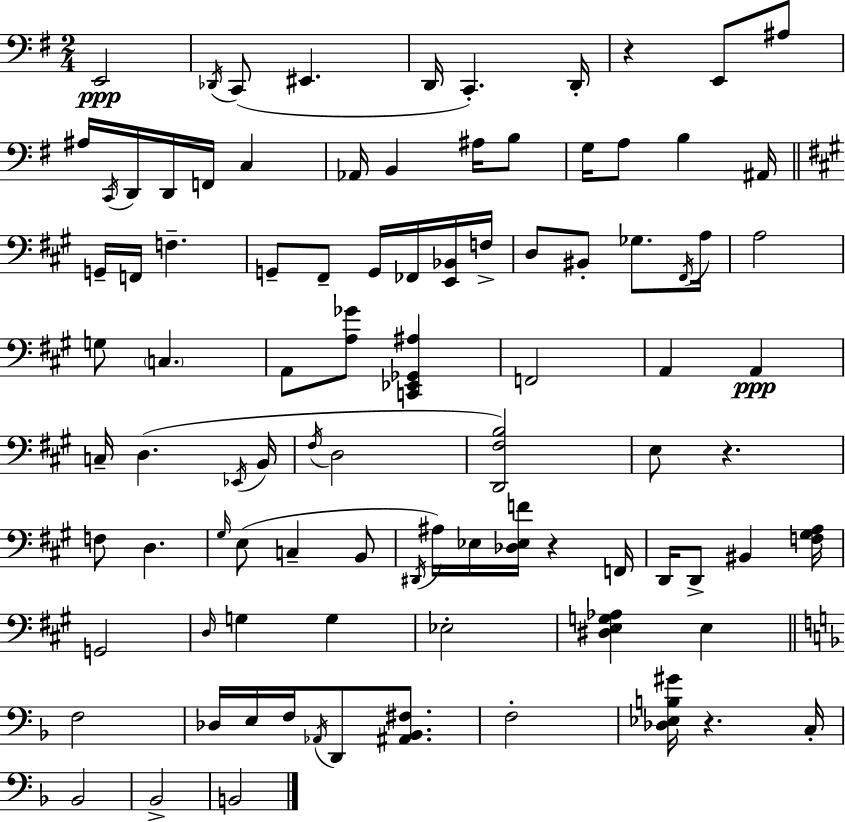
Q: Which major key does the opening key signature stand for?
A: G major